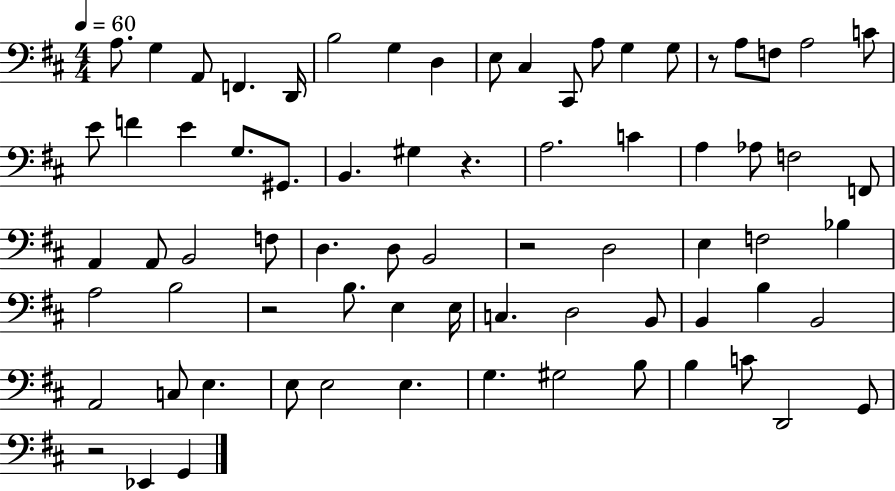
X:1
T:
M:4/4
L:1/8
Q:1/4=60
K:D clef=bass
A,3/2 G,2 A,, =F,,3 D,,/2 | B,4 G,2 D,2 | E, C,2 C,, A, G,2 G, | z A, =F, A,4 =C |
E =F2 E2 G,3/2 ^G,,3/2 | B,,3 ^G,2 z3 | A,6 =C2 | A,2 _A, =F,4 =F,, |
A,,2 A,, B,,4 =F, | D,3 D, B,,4 | z4 D,4 | E,2 =F,4 _B,2 |
A,4 B,4 | z4 B,3/2 E,2 E,/2 | =C,3 D,4 B,, | B,,2 B,2 B,,4 |
A,,4 =C, E,3 | E, E,4 E,3 | G,3 ^G,4 B, | B,2 =C D,,4 G,, |
z4 _E,,2 G,,2 |]